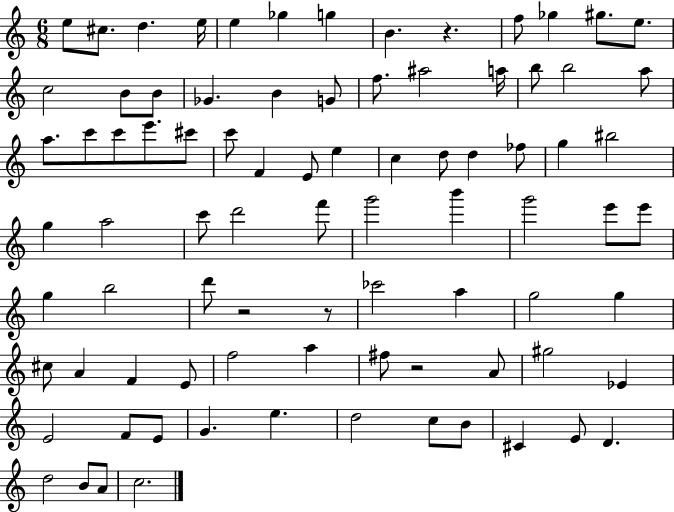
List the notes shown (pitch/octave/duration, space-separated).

E5/e C#5/e. D5/q. E5/s E5/q Gb5/q G5/q B4/q. R/q. F5/e Gb5/q G#5/e. E5/e. C5/h B4/e B4/e Gb4/q. B4/q G4/e F5/e. A#5/h A5/s B5/e B5/h A5/e A5/e. C6/e C6/e E6/e. C#6/e C6/e F4/q E4/e E5/q C5/q D5/e D5/q Fb5/e G5/q B#5/h G5/q A5/h C6/e D6/h F6/e G6/h B6/q G6/h E6/e E6/e G5/q B5/h D6/e R/h R/e Cb6/h A5/q G5/h G5/q C#5/e A4/q F4/q E4/e F5/h A5/q F#5/e R/h A4/e G#5/h Eb4/q E4/h F4/e E4/e G4/q. E5/q. D5/h C5/e B4/e C#4/q E4/e D4/q. D5/h B4/e A4/e C5/h.